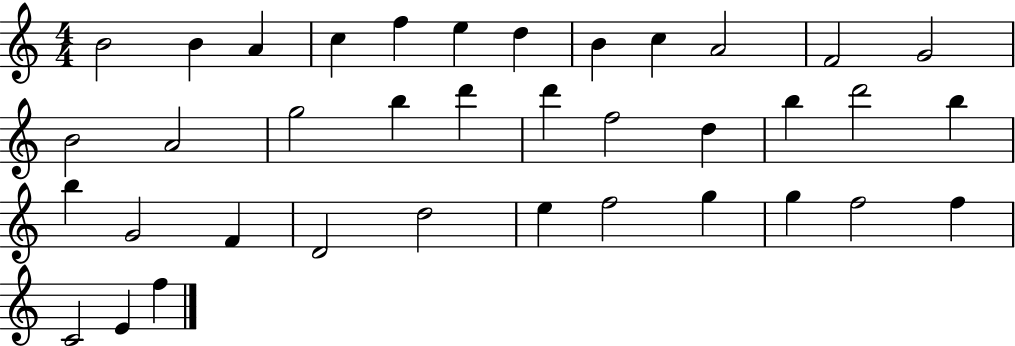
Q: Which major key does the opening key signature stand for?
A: C major